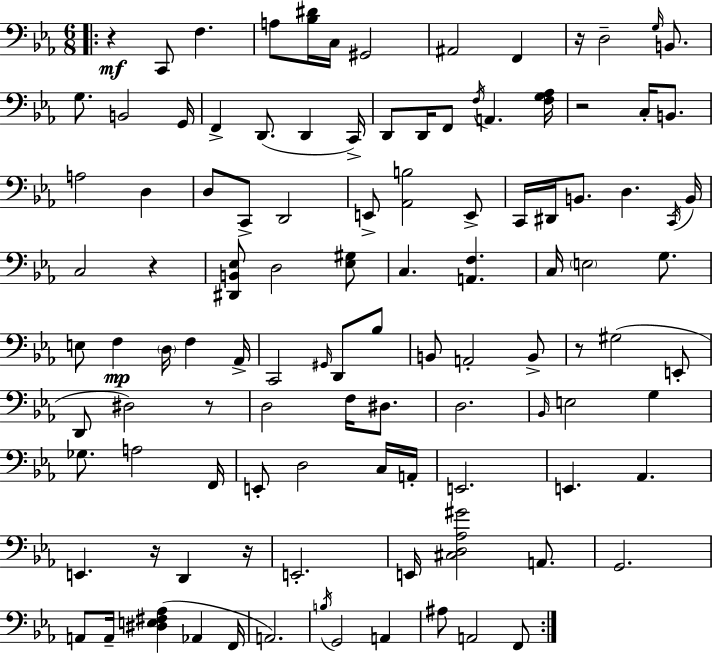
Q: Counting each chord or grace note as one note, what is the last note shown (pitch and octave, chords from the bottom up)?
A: F2